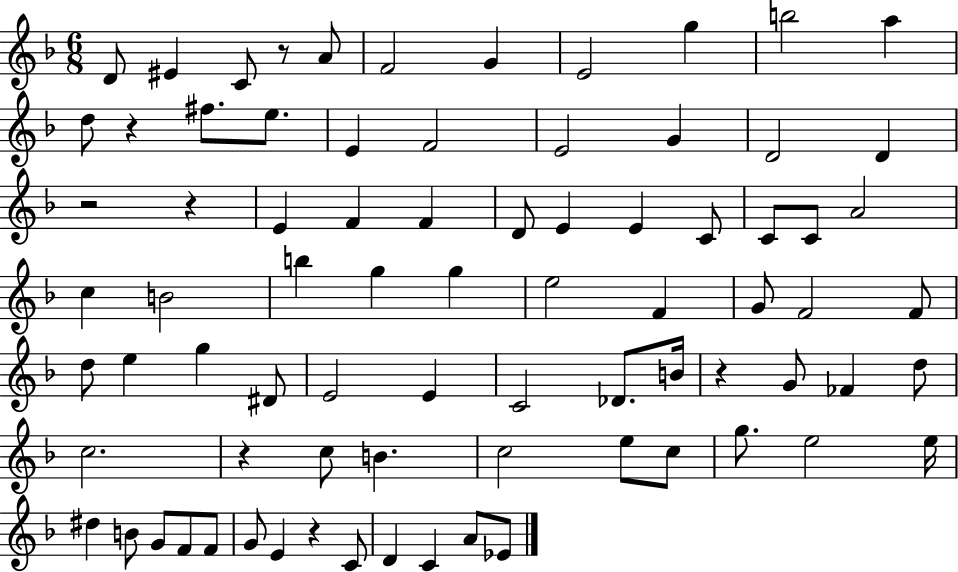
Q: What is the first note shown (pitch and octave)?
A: D4